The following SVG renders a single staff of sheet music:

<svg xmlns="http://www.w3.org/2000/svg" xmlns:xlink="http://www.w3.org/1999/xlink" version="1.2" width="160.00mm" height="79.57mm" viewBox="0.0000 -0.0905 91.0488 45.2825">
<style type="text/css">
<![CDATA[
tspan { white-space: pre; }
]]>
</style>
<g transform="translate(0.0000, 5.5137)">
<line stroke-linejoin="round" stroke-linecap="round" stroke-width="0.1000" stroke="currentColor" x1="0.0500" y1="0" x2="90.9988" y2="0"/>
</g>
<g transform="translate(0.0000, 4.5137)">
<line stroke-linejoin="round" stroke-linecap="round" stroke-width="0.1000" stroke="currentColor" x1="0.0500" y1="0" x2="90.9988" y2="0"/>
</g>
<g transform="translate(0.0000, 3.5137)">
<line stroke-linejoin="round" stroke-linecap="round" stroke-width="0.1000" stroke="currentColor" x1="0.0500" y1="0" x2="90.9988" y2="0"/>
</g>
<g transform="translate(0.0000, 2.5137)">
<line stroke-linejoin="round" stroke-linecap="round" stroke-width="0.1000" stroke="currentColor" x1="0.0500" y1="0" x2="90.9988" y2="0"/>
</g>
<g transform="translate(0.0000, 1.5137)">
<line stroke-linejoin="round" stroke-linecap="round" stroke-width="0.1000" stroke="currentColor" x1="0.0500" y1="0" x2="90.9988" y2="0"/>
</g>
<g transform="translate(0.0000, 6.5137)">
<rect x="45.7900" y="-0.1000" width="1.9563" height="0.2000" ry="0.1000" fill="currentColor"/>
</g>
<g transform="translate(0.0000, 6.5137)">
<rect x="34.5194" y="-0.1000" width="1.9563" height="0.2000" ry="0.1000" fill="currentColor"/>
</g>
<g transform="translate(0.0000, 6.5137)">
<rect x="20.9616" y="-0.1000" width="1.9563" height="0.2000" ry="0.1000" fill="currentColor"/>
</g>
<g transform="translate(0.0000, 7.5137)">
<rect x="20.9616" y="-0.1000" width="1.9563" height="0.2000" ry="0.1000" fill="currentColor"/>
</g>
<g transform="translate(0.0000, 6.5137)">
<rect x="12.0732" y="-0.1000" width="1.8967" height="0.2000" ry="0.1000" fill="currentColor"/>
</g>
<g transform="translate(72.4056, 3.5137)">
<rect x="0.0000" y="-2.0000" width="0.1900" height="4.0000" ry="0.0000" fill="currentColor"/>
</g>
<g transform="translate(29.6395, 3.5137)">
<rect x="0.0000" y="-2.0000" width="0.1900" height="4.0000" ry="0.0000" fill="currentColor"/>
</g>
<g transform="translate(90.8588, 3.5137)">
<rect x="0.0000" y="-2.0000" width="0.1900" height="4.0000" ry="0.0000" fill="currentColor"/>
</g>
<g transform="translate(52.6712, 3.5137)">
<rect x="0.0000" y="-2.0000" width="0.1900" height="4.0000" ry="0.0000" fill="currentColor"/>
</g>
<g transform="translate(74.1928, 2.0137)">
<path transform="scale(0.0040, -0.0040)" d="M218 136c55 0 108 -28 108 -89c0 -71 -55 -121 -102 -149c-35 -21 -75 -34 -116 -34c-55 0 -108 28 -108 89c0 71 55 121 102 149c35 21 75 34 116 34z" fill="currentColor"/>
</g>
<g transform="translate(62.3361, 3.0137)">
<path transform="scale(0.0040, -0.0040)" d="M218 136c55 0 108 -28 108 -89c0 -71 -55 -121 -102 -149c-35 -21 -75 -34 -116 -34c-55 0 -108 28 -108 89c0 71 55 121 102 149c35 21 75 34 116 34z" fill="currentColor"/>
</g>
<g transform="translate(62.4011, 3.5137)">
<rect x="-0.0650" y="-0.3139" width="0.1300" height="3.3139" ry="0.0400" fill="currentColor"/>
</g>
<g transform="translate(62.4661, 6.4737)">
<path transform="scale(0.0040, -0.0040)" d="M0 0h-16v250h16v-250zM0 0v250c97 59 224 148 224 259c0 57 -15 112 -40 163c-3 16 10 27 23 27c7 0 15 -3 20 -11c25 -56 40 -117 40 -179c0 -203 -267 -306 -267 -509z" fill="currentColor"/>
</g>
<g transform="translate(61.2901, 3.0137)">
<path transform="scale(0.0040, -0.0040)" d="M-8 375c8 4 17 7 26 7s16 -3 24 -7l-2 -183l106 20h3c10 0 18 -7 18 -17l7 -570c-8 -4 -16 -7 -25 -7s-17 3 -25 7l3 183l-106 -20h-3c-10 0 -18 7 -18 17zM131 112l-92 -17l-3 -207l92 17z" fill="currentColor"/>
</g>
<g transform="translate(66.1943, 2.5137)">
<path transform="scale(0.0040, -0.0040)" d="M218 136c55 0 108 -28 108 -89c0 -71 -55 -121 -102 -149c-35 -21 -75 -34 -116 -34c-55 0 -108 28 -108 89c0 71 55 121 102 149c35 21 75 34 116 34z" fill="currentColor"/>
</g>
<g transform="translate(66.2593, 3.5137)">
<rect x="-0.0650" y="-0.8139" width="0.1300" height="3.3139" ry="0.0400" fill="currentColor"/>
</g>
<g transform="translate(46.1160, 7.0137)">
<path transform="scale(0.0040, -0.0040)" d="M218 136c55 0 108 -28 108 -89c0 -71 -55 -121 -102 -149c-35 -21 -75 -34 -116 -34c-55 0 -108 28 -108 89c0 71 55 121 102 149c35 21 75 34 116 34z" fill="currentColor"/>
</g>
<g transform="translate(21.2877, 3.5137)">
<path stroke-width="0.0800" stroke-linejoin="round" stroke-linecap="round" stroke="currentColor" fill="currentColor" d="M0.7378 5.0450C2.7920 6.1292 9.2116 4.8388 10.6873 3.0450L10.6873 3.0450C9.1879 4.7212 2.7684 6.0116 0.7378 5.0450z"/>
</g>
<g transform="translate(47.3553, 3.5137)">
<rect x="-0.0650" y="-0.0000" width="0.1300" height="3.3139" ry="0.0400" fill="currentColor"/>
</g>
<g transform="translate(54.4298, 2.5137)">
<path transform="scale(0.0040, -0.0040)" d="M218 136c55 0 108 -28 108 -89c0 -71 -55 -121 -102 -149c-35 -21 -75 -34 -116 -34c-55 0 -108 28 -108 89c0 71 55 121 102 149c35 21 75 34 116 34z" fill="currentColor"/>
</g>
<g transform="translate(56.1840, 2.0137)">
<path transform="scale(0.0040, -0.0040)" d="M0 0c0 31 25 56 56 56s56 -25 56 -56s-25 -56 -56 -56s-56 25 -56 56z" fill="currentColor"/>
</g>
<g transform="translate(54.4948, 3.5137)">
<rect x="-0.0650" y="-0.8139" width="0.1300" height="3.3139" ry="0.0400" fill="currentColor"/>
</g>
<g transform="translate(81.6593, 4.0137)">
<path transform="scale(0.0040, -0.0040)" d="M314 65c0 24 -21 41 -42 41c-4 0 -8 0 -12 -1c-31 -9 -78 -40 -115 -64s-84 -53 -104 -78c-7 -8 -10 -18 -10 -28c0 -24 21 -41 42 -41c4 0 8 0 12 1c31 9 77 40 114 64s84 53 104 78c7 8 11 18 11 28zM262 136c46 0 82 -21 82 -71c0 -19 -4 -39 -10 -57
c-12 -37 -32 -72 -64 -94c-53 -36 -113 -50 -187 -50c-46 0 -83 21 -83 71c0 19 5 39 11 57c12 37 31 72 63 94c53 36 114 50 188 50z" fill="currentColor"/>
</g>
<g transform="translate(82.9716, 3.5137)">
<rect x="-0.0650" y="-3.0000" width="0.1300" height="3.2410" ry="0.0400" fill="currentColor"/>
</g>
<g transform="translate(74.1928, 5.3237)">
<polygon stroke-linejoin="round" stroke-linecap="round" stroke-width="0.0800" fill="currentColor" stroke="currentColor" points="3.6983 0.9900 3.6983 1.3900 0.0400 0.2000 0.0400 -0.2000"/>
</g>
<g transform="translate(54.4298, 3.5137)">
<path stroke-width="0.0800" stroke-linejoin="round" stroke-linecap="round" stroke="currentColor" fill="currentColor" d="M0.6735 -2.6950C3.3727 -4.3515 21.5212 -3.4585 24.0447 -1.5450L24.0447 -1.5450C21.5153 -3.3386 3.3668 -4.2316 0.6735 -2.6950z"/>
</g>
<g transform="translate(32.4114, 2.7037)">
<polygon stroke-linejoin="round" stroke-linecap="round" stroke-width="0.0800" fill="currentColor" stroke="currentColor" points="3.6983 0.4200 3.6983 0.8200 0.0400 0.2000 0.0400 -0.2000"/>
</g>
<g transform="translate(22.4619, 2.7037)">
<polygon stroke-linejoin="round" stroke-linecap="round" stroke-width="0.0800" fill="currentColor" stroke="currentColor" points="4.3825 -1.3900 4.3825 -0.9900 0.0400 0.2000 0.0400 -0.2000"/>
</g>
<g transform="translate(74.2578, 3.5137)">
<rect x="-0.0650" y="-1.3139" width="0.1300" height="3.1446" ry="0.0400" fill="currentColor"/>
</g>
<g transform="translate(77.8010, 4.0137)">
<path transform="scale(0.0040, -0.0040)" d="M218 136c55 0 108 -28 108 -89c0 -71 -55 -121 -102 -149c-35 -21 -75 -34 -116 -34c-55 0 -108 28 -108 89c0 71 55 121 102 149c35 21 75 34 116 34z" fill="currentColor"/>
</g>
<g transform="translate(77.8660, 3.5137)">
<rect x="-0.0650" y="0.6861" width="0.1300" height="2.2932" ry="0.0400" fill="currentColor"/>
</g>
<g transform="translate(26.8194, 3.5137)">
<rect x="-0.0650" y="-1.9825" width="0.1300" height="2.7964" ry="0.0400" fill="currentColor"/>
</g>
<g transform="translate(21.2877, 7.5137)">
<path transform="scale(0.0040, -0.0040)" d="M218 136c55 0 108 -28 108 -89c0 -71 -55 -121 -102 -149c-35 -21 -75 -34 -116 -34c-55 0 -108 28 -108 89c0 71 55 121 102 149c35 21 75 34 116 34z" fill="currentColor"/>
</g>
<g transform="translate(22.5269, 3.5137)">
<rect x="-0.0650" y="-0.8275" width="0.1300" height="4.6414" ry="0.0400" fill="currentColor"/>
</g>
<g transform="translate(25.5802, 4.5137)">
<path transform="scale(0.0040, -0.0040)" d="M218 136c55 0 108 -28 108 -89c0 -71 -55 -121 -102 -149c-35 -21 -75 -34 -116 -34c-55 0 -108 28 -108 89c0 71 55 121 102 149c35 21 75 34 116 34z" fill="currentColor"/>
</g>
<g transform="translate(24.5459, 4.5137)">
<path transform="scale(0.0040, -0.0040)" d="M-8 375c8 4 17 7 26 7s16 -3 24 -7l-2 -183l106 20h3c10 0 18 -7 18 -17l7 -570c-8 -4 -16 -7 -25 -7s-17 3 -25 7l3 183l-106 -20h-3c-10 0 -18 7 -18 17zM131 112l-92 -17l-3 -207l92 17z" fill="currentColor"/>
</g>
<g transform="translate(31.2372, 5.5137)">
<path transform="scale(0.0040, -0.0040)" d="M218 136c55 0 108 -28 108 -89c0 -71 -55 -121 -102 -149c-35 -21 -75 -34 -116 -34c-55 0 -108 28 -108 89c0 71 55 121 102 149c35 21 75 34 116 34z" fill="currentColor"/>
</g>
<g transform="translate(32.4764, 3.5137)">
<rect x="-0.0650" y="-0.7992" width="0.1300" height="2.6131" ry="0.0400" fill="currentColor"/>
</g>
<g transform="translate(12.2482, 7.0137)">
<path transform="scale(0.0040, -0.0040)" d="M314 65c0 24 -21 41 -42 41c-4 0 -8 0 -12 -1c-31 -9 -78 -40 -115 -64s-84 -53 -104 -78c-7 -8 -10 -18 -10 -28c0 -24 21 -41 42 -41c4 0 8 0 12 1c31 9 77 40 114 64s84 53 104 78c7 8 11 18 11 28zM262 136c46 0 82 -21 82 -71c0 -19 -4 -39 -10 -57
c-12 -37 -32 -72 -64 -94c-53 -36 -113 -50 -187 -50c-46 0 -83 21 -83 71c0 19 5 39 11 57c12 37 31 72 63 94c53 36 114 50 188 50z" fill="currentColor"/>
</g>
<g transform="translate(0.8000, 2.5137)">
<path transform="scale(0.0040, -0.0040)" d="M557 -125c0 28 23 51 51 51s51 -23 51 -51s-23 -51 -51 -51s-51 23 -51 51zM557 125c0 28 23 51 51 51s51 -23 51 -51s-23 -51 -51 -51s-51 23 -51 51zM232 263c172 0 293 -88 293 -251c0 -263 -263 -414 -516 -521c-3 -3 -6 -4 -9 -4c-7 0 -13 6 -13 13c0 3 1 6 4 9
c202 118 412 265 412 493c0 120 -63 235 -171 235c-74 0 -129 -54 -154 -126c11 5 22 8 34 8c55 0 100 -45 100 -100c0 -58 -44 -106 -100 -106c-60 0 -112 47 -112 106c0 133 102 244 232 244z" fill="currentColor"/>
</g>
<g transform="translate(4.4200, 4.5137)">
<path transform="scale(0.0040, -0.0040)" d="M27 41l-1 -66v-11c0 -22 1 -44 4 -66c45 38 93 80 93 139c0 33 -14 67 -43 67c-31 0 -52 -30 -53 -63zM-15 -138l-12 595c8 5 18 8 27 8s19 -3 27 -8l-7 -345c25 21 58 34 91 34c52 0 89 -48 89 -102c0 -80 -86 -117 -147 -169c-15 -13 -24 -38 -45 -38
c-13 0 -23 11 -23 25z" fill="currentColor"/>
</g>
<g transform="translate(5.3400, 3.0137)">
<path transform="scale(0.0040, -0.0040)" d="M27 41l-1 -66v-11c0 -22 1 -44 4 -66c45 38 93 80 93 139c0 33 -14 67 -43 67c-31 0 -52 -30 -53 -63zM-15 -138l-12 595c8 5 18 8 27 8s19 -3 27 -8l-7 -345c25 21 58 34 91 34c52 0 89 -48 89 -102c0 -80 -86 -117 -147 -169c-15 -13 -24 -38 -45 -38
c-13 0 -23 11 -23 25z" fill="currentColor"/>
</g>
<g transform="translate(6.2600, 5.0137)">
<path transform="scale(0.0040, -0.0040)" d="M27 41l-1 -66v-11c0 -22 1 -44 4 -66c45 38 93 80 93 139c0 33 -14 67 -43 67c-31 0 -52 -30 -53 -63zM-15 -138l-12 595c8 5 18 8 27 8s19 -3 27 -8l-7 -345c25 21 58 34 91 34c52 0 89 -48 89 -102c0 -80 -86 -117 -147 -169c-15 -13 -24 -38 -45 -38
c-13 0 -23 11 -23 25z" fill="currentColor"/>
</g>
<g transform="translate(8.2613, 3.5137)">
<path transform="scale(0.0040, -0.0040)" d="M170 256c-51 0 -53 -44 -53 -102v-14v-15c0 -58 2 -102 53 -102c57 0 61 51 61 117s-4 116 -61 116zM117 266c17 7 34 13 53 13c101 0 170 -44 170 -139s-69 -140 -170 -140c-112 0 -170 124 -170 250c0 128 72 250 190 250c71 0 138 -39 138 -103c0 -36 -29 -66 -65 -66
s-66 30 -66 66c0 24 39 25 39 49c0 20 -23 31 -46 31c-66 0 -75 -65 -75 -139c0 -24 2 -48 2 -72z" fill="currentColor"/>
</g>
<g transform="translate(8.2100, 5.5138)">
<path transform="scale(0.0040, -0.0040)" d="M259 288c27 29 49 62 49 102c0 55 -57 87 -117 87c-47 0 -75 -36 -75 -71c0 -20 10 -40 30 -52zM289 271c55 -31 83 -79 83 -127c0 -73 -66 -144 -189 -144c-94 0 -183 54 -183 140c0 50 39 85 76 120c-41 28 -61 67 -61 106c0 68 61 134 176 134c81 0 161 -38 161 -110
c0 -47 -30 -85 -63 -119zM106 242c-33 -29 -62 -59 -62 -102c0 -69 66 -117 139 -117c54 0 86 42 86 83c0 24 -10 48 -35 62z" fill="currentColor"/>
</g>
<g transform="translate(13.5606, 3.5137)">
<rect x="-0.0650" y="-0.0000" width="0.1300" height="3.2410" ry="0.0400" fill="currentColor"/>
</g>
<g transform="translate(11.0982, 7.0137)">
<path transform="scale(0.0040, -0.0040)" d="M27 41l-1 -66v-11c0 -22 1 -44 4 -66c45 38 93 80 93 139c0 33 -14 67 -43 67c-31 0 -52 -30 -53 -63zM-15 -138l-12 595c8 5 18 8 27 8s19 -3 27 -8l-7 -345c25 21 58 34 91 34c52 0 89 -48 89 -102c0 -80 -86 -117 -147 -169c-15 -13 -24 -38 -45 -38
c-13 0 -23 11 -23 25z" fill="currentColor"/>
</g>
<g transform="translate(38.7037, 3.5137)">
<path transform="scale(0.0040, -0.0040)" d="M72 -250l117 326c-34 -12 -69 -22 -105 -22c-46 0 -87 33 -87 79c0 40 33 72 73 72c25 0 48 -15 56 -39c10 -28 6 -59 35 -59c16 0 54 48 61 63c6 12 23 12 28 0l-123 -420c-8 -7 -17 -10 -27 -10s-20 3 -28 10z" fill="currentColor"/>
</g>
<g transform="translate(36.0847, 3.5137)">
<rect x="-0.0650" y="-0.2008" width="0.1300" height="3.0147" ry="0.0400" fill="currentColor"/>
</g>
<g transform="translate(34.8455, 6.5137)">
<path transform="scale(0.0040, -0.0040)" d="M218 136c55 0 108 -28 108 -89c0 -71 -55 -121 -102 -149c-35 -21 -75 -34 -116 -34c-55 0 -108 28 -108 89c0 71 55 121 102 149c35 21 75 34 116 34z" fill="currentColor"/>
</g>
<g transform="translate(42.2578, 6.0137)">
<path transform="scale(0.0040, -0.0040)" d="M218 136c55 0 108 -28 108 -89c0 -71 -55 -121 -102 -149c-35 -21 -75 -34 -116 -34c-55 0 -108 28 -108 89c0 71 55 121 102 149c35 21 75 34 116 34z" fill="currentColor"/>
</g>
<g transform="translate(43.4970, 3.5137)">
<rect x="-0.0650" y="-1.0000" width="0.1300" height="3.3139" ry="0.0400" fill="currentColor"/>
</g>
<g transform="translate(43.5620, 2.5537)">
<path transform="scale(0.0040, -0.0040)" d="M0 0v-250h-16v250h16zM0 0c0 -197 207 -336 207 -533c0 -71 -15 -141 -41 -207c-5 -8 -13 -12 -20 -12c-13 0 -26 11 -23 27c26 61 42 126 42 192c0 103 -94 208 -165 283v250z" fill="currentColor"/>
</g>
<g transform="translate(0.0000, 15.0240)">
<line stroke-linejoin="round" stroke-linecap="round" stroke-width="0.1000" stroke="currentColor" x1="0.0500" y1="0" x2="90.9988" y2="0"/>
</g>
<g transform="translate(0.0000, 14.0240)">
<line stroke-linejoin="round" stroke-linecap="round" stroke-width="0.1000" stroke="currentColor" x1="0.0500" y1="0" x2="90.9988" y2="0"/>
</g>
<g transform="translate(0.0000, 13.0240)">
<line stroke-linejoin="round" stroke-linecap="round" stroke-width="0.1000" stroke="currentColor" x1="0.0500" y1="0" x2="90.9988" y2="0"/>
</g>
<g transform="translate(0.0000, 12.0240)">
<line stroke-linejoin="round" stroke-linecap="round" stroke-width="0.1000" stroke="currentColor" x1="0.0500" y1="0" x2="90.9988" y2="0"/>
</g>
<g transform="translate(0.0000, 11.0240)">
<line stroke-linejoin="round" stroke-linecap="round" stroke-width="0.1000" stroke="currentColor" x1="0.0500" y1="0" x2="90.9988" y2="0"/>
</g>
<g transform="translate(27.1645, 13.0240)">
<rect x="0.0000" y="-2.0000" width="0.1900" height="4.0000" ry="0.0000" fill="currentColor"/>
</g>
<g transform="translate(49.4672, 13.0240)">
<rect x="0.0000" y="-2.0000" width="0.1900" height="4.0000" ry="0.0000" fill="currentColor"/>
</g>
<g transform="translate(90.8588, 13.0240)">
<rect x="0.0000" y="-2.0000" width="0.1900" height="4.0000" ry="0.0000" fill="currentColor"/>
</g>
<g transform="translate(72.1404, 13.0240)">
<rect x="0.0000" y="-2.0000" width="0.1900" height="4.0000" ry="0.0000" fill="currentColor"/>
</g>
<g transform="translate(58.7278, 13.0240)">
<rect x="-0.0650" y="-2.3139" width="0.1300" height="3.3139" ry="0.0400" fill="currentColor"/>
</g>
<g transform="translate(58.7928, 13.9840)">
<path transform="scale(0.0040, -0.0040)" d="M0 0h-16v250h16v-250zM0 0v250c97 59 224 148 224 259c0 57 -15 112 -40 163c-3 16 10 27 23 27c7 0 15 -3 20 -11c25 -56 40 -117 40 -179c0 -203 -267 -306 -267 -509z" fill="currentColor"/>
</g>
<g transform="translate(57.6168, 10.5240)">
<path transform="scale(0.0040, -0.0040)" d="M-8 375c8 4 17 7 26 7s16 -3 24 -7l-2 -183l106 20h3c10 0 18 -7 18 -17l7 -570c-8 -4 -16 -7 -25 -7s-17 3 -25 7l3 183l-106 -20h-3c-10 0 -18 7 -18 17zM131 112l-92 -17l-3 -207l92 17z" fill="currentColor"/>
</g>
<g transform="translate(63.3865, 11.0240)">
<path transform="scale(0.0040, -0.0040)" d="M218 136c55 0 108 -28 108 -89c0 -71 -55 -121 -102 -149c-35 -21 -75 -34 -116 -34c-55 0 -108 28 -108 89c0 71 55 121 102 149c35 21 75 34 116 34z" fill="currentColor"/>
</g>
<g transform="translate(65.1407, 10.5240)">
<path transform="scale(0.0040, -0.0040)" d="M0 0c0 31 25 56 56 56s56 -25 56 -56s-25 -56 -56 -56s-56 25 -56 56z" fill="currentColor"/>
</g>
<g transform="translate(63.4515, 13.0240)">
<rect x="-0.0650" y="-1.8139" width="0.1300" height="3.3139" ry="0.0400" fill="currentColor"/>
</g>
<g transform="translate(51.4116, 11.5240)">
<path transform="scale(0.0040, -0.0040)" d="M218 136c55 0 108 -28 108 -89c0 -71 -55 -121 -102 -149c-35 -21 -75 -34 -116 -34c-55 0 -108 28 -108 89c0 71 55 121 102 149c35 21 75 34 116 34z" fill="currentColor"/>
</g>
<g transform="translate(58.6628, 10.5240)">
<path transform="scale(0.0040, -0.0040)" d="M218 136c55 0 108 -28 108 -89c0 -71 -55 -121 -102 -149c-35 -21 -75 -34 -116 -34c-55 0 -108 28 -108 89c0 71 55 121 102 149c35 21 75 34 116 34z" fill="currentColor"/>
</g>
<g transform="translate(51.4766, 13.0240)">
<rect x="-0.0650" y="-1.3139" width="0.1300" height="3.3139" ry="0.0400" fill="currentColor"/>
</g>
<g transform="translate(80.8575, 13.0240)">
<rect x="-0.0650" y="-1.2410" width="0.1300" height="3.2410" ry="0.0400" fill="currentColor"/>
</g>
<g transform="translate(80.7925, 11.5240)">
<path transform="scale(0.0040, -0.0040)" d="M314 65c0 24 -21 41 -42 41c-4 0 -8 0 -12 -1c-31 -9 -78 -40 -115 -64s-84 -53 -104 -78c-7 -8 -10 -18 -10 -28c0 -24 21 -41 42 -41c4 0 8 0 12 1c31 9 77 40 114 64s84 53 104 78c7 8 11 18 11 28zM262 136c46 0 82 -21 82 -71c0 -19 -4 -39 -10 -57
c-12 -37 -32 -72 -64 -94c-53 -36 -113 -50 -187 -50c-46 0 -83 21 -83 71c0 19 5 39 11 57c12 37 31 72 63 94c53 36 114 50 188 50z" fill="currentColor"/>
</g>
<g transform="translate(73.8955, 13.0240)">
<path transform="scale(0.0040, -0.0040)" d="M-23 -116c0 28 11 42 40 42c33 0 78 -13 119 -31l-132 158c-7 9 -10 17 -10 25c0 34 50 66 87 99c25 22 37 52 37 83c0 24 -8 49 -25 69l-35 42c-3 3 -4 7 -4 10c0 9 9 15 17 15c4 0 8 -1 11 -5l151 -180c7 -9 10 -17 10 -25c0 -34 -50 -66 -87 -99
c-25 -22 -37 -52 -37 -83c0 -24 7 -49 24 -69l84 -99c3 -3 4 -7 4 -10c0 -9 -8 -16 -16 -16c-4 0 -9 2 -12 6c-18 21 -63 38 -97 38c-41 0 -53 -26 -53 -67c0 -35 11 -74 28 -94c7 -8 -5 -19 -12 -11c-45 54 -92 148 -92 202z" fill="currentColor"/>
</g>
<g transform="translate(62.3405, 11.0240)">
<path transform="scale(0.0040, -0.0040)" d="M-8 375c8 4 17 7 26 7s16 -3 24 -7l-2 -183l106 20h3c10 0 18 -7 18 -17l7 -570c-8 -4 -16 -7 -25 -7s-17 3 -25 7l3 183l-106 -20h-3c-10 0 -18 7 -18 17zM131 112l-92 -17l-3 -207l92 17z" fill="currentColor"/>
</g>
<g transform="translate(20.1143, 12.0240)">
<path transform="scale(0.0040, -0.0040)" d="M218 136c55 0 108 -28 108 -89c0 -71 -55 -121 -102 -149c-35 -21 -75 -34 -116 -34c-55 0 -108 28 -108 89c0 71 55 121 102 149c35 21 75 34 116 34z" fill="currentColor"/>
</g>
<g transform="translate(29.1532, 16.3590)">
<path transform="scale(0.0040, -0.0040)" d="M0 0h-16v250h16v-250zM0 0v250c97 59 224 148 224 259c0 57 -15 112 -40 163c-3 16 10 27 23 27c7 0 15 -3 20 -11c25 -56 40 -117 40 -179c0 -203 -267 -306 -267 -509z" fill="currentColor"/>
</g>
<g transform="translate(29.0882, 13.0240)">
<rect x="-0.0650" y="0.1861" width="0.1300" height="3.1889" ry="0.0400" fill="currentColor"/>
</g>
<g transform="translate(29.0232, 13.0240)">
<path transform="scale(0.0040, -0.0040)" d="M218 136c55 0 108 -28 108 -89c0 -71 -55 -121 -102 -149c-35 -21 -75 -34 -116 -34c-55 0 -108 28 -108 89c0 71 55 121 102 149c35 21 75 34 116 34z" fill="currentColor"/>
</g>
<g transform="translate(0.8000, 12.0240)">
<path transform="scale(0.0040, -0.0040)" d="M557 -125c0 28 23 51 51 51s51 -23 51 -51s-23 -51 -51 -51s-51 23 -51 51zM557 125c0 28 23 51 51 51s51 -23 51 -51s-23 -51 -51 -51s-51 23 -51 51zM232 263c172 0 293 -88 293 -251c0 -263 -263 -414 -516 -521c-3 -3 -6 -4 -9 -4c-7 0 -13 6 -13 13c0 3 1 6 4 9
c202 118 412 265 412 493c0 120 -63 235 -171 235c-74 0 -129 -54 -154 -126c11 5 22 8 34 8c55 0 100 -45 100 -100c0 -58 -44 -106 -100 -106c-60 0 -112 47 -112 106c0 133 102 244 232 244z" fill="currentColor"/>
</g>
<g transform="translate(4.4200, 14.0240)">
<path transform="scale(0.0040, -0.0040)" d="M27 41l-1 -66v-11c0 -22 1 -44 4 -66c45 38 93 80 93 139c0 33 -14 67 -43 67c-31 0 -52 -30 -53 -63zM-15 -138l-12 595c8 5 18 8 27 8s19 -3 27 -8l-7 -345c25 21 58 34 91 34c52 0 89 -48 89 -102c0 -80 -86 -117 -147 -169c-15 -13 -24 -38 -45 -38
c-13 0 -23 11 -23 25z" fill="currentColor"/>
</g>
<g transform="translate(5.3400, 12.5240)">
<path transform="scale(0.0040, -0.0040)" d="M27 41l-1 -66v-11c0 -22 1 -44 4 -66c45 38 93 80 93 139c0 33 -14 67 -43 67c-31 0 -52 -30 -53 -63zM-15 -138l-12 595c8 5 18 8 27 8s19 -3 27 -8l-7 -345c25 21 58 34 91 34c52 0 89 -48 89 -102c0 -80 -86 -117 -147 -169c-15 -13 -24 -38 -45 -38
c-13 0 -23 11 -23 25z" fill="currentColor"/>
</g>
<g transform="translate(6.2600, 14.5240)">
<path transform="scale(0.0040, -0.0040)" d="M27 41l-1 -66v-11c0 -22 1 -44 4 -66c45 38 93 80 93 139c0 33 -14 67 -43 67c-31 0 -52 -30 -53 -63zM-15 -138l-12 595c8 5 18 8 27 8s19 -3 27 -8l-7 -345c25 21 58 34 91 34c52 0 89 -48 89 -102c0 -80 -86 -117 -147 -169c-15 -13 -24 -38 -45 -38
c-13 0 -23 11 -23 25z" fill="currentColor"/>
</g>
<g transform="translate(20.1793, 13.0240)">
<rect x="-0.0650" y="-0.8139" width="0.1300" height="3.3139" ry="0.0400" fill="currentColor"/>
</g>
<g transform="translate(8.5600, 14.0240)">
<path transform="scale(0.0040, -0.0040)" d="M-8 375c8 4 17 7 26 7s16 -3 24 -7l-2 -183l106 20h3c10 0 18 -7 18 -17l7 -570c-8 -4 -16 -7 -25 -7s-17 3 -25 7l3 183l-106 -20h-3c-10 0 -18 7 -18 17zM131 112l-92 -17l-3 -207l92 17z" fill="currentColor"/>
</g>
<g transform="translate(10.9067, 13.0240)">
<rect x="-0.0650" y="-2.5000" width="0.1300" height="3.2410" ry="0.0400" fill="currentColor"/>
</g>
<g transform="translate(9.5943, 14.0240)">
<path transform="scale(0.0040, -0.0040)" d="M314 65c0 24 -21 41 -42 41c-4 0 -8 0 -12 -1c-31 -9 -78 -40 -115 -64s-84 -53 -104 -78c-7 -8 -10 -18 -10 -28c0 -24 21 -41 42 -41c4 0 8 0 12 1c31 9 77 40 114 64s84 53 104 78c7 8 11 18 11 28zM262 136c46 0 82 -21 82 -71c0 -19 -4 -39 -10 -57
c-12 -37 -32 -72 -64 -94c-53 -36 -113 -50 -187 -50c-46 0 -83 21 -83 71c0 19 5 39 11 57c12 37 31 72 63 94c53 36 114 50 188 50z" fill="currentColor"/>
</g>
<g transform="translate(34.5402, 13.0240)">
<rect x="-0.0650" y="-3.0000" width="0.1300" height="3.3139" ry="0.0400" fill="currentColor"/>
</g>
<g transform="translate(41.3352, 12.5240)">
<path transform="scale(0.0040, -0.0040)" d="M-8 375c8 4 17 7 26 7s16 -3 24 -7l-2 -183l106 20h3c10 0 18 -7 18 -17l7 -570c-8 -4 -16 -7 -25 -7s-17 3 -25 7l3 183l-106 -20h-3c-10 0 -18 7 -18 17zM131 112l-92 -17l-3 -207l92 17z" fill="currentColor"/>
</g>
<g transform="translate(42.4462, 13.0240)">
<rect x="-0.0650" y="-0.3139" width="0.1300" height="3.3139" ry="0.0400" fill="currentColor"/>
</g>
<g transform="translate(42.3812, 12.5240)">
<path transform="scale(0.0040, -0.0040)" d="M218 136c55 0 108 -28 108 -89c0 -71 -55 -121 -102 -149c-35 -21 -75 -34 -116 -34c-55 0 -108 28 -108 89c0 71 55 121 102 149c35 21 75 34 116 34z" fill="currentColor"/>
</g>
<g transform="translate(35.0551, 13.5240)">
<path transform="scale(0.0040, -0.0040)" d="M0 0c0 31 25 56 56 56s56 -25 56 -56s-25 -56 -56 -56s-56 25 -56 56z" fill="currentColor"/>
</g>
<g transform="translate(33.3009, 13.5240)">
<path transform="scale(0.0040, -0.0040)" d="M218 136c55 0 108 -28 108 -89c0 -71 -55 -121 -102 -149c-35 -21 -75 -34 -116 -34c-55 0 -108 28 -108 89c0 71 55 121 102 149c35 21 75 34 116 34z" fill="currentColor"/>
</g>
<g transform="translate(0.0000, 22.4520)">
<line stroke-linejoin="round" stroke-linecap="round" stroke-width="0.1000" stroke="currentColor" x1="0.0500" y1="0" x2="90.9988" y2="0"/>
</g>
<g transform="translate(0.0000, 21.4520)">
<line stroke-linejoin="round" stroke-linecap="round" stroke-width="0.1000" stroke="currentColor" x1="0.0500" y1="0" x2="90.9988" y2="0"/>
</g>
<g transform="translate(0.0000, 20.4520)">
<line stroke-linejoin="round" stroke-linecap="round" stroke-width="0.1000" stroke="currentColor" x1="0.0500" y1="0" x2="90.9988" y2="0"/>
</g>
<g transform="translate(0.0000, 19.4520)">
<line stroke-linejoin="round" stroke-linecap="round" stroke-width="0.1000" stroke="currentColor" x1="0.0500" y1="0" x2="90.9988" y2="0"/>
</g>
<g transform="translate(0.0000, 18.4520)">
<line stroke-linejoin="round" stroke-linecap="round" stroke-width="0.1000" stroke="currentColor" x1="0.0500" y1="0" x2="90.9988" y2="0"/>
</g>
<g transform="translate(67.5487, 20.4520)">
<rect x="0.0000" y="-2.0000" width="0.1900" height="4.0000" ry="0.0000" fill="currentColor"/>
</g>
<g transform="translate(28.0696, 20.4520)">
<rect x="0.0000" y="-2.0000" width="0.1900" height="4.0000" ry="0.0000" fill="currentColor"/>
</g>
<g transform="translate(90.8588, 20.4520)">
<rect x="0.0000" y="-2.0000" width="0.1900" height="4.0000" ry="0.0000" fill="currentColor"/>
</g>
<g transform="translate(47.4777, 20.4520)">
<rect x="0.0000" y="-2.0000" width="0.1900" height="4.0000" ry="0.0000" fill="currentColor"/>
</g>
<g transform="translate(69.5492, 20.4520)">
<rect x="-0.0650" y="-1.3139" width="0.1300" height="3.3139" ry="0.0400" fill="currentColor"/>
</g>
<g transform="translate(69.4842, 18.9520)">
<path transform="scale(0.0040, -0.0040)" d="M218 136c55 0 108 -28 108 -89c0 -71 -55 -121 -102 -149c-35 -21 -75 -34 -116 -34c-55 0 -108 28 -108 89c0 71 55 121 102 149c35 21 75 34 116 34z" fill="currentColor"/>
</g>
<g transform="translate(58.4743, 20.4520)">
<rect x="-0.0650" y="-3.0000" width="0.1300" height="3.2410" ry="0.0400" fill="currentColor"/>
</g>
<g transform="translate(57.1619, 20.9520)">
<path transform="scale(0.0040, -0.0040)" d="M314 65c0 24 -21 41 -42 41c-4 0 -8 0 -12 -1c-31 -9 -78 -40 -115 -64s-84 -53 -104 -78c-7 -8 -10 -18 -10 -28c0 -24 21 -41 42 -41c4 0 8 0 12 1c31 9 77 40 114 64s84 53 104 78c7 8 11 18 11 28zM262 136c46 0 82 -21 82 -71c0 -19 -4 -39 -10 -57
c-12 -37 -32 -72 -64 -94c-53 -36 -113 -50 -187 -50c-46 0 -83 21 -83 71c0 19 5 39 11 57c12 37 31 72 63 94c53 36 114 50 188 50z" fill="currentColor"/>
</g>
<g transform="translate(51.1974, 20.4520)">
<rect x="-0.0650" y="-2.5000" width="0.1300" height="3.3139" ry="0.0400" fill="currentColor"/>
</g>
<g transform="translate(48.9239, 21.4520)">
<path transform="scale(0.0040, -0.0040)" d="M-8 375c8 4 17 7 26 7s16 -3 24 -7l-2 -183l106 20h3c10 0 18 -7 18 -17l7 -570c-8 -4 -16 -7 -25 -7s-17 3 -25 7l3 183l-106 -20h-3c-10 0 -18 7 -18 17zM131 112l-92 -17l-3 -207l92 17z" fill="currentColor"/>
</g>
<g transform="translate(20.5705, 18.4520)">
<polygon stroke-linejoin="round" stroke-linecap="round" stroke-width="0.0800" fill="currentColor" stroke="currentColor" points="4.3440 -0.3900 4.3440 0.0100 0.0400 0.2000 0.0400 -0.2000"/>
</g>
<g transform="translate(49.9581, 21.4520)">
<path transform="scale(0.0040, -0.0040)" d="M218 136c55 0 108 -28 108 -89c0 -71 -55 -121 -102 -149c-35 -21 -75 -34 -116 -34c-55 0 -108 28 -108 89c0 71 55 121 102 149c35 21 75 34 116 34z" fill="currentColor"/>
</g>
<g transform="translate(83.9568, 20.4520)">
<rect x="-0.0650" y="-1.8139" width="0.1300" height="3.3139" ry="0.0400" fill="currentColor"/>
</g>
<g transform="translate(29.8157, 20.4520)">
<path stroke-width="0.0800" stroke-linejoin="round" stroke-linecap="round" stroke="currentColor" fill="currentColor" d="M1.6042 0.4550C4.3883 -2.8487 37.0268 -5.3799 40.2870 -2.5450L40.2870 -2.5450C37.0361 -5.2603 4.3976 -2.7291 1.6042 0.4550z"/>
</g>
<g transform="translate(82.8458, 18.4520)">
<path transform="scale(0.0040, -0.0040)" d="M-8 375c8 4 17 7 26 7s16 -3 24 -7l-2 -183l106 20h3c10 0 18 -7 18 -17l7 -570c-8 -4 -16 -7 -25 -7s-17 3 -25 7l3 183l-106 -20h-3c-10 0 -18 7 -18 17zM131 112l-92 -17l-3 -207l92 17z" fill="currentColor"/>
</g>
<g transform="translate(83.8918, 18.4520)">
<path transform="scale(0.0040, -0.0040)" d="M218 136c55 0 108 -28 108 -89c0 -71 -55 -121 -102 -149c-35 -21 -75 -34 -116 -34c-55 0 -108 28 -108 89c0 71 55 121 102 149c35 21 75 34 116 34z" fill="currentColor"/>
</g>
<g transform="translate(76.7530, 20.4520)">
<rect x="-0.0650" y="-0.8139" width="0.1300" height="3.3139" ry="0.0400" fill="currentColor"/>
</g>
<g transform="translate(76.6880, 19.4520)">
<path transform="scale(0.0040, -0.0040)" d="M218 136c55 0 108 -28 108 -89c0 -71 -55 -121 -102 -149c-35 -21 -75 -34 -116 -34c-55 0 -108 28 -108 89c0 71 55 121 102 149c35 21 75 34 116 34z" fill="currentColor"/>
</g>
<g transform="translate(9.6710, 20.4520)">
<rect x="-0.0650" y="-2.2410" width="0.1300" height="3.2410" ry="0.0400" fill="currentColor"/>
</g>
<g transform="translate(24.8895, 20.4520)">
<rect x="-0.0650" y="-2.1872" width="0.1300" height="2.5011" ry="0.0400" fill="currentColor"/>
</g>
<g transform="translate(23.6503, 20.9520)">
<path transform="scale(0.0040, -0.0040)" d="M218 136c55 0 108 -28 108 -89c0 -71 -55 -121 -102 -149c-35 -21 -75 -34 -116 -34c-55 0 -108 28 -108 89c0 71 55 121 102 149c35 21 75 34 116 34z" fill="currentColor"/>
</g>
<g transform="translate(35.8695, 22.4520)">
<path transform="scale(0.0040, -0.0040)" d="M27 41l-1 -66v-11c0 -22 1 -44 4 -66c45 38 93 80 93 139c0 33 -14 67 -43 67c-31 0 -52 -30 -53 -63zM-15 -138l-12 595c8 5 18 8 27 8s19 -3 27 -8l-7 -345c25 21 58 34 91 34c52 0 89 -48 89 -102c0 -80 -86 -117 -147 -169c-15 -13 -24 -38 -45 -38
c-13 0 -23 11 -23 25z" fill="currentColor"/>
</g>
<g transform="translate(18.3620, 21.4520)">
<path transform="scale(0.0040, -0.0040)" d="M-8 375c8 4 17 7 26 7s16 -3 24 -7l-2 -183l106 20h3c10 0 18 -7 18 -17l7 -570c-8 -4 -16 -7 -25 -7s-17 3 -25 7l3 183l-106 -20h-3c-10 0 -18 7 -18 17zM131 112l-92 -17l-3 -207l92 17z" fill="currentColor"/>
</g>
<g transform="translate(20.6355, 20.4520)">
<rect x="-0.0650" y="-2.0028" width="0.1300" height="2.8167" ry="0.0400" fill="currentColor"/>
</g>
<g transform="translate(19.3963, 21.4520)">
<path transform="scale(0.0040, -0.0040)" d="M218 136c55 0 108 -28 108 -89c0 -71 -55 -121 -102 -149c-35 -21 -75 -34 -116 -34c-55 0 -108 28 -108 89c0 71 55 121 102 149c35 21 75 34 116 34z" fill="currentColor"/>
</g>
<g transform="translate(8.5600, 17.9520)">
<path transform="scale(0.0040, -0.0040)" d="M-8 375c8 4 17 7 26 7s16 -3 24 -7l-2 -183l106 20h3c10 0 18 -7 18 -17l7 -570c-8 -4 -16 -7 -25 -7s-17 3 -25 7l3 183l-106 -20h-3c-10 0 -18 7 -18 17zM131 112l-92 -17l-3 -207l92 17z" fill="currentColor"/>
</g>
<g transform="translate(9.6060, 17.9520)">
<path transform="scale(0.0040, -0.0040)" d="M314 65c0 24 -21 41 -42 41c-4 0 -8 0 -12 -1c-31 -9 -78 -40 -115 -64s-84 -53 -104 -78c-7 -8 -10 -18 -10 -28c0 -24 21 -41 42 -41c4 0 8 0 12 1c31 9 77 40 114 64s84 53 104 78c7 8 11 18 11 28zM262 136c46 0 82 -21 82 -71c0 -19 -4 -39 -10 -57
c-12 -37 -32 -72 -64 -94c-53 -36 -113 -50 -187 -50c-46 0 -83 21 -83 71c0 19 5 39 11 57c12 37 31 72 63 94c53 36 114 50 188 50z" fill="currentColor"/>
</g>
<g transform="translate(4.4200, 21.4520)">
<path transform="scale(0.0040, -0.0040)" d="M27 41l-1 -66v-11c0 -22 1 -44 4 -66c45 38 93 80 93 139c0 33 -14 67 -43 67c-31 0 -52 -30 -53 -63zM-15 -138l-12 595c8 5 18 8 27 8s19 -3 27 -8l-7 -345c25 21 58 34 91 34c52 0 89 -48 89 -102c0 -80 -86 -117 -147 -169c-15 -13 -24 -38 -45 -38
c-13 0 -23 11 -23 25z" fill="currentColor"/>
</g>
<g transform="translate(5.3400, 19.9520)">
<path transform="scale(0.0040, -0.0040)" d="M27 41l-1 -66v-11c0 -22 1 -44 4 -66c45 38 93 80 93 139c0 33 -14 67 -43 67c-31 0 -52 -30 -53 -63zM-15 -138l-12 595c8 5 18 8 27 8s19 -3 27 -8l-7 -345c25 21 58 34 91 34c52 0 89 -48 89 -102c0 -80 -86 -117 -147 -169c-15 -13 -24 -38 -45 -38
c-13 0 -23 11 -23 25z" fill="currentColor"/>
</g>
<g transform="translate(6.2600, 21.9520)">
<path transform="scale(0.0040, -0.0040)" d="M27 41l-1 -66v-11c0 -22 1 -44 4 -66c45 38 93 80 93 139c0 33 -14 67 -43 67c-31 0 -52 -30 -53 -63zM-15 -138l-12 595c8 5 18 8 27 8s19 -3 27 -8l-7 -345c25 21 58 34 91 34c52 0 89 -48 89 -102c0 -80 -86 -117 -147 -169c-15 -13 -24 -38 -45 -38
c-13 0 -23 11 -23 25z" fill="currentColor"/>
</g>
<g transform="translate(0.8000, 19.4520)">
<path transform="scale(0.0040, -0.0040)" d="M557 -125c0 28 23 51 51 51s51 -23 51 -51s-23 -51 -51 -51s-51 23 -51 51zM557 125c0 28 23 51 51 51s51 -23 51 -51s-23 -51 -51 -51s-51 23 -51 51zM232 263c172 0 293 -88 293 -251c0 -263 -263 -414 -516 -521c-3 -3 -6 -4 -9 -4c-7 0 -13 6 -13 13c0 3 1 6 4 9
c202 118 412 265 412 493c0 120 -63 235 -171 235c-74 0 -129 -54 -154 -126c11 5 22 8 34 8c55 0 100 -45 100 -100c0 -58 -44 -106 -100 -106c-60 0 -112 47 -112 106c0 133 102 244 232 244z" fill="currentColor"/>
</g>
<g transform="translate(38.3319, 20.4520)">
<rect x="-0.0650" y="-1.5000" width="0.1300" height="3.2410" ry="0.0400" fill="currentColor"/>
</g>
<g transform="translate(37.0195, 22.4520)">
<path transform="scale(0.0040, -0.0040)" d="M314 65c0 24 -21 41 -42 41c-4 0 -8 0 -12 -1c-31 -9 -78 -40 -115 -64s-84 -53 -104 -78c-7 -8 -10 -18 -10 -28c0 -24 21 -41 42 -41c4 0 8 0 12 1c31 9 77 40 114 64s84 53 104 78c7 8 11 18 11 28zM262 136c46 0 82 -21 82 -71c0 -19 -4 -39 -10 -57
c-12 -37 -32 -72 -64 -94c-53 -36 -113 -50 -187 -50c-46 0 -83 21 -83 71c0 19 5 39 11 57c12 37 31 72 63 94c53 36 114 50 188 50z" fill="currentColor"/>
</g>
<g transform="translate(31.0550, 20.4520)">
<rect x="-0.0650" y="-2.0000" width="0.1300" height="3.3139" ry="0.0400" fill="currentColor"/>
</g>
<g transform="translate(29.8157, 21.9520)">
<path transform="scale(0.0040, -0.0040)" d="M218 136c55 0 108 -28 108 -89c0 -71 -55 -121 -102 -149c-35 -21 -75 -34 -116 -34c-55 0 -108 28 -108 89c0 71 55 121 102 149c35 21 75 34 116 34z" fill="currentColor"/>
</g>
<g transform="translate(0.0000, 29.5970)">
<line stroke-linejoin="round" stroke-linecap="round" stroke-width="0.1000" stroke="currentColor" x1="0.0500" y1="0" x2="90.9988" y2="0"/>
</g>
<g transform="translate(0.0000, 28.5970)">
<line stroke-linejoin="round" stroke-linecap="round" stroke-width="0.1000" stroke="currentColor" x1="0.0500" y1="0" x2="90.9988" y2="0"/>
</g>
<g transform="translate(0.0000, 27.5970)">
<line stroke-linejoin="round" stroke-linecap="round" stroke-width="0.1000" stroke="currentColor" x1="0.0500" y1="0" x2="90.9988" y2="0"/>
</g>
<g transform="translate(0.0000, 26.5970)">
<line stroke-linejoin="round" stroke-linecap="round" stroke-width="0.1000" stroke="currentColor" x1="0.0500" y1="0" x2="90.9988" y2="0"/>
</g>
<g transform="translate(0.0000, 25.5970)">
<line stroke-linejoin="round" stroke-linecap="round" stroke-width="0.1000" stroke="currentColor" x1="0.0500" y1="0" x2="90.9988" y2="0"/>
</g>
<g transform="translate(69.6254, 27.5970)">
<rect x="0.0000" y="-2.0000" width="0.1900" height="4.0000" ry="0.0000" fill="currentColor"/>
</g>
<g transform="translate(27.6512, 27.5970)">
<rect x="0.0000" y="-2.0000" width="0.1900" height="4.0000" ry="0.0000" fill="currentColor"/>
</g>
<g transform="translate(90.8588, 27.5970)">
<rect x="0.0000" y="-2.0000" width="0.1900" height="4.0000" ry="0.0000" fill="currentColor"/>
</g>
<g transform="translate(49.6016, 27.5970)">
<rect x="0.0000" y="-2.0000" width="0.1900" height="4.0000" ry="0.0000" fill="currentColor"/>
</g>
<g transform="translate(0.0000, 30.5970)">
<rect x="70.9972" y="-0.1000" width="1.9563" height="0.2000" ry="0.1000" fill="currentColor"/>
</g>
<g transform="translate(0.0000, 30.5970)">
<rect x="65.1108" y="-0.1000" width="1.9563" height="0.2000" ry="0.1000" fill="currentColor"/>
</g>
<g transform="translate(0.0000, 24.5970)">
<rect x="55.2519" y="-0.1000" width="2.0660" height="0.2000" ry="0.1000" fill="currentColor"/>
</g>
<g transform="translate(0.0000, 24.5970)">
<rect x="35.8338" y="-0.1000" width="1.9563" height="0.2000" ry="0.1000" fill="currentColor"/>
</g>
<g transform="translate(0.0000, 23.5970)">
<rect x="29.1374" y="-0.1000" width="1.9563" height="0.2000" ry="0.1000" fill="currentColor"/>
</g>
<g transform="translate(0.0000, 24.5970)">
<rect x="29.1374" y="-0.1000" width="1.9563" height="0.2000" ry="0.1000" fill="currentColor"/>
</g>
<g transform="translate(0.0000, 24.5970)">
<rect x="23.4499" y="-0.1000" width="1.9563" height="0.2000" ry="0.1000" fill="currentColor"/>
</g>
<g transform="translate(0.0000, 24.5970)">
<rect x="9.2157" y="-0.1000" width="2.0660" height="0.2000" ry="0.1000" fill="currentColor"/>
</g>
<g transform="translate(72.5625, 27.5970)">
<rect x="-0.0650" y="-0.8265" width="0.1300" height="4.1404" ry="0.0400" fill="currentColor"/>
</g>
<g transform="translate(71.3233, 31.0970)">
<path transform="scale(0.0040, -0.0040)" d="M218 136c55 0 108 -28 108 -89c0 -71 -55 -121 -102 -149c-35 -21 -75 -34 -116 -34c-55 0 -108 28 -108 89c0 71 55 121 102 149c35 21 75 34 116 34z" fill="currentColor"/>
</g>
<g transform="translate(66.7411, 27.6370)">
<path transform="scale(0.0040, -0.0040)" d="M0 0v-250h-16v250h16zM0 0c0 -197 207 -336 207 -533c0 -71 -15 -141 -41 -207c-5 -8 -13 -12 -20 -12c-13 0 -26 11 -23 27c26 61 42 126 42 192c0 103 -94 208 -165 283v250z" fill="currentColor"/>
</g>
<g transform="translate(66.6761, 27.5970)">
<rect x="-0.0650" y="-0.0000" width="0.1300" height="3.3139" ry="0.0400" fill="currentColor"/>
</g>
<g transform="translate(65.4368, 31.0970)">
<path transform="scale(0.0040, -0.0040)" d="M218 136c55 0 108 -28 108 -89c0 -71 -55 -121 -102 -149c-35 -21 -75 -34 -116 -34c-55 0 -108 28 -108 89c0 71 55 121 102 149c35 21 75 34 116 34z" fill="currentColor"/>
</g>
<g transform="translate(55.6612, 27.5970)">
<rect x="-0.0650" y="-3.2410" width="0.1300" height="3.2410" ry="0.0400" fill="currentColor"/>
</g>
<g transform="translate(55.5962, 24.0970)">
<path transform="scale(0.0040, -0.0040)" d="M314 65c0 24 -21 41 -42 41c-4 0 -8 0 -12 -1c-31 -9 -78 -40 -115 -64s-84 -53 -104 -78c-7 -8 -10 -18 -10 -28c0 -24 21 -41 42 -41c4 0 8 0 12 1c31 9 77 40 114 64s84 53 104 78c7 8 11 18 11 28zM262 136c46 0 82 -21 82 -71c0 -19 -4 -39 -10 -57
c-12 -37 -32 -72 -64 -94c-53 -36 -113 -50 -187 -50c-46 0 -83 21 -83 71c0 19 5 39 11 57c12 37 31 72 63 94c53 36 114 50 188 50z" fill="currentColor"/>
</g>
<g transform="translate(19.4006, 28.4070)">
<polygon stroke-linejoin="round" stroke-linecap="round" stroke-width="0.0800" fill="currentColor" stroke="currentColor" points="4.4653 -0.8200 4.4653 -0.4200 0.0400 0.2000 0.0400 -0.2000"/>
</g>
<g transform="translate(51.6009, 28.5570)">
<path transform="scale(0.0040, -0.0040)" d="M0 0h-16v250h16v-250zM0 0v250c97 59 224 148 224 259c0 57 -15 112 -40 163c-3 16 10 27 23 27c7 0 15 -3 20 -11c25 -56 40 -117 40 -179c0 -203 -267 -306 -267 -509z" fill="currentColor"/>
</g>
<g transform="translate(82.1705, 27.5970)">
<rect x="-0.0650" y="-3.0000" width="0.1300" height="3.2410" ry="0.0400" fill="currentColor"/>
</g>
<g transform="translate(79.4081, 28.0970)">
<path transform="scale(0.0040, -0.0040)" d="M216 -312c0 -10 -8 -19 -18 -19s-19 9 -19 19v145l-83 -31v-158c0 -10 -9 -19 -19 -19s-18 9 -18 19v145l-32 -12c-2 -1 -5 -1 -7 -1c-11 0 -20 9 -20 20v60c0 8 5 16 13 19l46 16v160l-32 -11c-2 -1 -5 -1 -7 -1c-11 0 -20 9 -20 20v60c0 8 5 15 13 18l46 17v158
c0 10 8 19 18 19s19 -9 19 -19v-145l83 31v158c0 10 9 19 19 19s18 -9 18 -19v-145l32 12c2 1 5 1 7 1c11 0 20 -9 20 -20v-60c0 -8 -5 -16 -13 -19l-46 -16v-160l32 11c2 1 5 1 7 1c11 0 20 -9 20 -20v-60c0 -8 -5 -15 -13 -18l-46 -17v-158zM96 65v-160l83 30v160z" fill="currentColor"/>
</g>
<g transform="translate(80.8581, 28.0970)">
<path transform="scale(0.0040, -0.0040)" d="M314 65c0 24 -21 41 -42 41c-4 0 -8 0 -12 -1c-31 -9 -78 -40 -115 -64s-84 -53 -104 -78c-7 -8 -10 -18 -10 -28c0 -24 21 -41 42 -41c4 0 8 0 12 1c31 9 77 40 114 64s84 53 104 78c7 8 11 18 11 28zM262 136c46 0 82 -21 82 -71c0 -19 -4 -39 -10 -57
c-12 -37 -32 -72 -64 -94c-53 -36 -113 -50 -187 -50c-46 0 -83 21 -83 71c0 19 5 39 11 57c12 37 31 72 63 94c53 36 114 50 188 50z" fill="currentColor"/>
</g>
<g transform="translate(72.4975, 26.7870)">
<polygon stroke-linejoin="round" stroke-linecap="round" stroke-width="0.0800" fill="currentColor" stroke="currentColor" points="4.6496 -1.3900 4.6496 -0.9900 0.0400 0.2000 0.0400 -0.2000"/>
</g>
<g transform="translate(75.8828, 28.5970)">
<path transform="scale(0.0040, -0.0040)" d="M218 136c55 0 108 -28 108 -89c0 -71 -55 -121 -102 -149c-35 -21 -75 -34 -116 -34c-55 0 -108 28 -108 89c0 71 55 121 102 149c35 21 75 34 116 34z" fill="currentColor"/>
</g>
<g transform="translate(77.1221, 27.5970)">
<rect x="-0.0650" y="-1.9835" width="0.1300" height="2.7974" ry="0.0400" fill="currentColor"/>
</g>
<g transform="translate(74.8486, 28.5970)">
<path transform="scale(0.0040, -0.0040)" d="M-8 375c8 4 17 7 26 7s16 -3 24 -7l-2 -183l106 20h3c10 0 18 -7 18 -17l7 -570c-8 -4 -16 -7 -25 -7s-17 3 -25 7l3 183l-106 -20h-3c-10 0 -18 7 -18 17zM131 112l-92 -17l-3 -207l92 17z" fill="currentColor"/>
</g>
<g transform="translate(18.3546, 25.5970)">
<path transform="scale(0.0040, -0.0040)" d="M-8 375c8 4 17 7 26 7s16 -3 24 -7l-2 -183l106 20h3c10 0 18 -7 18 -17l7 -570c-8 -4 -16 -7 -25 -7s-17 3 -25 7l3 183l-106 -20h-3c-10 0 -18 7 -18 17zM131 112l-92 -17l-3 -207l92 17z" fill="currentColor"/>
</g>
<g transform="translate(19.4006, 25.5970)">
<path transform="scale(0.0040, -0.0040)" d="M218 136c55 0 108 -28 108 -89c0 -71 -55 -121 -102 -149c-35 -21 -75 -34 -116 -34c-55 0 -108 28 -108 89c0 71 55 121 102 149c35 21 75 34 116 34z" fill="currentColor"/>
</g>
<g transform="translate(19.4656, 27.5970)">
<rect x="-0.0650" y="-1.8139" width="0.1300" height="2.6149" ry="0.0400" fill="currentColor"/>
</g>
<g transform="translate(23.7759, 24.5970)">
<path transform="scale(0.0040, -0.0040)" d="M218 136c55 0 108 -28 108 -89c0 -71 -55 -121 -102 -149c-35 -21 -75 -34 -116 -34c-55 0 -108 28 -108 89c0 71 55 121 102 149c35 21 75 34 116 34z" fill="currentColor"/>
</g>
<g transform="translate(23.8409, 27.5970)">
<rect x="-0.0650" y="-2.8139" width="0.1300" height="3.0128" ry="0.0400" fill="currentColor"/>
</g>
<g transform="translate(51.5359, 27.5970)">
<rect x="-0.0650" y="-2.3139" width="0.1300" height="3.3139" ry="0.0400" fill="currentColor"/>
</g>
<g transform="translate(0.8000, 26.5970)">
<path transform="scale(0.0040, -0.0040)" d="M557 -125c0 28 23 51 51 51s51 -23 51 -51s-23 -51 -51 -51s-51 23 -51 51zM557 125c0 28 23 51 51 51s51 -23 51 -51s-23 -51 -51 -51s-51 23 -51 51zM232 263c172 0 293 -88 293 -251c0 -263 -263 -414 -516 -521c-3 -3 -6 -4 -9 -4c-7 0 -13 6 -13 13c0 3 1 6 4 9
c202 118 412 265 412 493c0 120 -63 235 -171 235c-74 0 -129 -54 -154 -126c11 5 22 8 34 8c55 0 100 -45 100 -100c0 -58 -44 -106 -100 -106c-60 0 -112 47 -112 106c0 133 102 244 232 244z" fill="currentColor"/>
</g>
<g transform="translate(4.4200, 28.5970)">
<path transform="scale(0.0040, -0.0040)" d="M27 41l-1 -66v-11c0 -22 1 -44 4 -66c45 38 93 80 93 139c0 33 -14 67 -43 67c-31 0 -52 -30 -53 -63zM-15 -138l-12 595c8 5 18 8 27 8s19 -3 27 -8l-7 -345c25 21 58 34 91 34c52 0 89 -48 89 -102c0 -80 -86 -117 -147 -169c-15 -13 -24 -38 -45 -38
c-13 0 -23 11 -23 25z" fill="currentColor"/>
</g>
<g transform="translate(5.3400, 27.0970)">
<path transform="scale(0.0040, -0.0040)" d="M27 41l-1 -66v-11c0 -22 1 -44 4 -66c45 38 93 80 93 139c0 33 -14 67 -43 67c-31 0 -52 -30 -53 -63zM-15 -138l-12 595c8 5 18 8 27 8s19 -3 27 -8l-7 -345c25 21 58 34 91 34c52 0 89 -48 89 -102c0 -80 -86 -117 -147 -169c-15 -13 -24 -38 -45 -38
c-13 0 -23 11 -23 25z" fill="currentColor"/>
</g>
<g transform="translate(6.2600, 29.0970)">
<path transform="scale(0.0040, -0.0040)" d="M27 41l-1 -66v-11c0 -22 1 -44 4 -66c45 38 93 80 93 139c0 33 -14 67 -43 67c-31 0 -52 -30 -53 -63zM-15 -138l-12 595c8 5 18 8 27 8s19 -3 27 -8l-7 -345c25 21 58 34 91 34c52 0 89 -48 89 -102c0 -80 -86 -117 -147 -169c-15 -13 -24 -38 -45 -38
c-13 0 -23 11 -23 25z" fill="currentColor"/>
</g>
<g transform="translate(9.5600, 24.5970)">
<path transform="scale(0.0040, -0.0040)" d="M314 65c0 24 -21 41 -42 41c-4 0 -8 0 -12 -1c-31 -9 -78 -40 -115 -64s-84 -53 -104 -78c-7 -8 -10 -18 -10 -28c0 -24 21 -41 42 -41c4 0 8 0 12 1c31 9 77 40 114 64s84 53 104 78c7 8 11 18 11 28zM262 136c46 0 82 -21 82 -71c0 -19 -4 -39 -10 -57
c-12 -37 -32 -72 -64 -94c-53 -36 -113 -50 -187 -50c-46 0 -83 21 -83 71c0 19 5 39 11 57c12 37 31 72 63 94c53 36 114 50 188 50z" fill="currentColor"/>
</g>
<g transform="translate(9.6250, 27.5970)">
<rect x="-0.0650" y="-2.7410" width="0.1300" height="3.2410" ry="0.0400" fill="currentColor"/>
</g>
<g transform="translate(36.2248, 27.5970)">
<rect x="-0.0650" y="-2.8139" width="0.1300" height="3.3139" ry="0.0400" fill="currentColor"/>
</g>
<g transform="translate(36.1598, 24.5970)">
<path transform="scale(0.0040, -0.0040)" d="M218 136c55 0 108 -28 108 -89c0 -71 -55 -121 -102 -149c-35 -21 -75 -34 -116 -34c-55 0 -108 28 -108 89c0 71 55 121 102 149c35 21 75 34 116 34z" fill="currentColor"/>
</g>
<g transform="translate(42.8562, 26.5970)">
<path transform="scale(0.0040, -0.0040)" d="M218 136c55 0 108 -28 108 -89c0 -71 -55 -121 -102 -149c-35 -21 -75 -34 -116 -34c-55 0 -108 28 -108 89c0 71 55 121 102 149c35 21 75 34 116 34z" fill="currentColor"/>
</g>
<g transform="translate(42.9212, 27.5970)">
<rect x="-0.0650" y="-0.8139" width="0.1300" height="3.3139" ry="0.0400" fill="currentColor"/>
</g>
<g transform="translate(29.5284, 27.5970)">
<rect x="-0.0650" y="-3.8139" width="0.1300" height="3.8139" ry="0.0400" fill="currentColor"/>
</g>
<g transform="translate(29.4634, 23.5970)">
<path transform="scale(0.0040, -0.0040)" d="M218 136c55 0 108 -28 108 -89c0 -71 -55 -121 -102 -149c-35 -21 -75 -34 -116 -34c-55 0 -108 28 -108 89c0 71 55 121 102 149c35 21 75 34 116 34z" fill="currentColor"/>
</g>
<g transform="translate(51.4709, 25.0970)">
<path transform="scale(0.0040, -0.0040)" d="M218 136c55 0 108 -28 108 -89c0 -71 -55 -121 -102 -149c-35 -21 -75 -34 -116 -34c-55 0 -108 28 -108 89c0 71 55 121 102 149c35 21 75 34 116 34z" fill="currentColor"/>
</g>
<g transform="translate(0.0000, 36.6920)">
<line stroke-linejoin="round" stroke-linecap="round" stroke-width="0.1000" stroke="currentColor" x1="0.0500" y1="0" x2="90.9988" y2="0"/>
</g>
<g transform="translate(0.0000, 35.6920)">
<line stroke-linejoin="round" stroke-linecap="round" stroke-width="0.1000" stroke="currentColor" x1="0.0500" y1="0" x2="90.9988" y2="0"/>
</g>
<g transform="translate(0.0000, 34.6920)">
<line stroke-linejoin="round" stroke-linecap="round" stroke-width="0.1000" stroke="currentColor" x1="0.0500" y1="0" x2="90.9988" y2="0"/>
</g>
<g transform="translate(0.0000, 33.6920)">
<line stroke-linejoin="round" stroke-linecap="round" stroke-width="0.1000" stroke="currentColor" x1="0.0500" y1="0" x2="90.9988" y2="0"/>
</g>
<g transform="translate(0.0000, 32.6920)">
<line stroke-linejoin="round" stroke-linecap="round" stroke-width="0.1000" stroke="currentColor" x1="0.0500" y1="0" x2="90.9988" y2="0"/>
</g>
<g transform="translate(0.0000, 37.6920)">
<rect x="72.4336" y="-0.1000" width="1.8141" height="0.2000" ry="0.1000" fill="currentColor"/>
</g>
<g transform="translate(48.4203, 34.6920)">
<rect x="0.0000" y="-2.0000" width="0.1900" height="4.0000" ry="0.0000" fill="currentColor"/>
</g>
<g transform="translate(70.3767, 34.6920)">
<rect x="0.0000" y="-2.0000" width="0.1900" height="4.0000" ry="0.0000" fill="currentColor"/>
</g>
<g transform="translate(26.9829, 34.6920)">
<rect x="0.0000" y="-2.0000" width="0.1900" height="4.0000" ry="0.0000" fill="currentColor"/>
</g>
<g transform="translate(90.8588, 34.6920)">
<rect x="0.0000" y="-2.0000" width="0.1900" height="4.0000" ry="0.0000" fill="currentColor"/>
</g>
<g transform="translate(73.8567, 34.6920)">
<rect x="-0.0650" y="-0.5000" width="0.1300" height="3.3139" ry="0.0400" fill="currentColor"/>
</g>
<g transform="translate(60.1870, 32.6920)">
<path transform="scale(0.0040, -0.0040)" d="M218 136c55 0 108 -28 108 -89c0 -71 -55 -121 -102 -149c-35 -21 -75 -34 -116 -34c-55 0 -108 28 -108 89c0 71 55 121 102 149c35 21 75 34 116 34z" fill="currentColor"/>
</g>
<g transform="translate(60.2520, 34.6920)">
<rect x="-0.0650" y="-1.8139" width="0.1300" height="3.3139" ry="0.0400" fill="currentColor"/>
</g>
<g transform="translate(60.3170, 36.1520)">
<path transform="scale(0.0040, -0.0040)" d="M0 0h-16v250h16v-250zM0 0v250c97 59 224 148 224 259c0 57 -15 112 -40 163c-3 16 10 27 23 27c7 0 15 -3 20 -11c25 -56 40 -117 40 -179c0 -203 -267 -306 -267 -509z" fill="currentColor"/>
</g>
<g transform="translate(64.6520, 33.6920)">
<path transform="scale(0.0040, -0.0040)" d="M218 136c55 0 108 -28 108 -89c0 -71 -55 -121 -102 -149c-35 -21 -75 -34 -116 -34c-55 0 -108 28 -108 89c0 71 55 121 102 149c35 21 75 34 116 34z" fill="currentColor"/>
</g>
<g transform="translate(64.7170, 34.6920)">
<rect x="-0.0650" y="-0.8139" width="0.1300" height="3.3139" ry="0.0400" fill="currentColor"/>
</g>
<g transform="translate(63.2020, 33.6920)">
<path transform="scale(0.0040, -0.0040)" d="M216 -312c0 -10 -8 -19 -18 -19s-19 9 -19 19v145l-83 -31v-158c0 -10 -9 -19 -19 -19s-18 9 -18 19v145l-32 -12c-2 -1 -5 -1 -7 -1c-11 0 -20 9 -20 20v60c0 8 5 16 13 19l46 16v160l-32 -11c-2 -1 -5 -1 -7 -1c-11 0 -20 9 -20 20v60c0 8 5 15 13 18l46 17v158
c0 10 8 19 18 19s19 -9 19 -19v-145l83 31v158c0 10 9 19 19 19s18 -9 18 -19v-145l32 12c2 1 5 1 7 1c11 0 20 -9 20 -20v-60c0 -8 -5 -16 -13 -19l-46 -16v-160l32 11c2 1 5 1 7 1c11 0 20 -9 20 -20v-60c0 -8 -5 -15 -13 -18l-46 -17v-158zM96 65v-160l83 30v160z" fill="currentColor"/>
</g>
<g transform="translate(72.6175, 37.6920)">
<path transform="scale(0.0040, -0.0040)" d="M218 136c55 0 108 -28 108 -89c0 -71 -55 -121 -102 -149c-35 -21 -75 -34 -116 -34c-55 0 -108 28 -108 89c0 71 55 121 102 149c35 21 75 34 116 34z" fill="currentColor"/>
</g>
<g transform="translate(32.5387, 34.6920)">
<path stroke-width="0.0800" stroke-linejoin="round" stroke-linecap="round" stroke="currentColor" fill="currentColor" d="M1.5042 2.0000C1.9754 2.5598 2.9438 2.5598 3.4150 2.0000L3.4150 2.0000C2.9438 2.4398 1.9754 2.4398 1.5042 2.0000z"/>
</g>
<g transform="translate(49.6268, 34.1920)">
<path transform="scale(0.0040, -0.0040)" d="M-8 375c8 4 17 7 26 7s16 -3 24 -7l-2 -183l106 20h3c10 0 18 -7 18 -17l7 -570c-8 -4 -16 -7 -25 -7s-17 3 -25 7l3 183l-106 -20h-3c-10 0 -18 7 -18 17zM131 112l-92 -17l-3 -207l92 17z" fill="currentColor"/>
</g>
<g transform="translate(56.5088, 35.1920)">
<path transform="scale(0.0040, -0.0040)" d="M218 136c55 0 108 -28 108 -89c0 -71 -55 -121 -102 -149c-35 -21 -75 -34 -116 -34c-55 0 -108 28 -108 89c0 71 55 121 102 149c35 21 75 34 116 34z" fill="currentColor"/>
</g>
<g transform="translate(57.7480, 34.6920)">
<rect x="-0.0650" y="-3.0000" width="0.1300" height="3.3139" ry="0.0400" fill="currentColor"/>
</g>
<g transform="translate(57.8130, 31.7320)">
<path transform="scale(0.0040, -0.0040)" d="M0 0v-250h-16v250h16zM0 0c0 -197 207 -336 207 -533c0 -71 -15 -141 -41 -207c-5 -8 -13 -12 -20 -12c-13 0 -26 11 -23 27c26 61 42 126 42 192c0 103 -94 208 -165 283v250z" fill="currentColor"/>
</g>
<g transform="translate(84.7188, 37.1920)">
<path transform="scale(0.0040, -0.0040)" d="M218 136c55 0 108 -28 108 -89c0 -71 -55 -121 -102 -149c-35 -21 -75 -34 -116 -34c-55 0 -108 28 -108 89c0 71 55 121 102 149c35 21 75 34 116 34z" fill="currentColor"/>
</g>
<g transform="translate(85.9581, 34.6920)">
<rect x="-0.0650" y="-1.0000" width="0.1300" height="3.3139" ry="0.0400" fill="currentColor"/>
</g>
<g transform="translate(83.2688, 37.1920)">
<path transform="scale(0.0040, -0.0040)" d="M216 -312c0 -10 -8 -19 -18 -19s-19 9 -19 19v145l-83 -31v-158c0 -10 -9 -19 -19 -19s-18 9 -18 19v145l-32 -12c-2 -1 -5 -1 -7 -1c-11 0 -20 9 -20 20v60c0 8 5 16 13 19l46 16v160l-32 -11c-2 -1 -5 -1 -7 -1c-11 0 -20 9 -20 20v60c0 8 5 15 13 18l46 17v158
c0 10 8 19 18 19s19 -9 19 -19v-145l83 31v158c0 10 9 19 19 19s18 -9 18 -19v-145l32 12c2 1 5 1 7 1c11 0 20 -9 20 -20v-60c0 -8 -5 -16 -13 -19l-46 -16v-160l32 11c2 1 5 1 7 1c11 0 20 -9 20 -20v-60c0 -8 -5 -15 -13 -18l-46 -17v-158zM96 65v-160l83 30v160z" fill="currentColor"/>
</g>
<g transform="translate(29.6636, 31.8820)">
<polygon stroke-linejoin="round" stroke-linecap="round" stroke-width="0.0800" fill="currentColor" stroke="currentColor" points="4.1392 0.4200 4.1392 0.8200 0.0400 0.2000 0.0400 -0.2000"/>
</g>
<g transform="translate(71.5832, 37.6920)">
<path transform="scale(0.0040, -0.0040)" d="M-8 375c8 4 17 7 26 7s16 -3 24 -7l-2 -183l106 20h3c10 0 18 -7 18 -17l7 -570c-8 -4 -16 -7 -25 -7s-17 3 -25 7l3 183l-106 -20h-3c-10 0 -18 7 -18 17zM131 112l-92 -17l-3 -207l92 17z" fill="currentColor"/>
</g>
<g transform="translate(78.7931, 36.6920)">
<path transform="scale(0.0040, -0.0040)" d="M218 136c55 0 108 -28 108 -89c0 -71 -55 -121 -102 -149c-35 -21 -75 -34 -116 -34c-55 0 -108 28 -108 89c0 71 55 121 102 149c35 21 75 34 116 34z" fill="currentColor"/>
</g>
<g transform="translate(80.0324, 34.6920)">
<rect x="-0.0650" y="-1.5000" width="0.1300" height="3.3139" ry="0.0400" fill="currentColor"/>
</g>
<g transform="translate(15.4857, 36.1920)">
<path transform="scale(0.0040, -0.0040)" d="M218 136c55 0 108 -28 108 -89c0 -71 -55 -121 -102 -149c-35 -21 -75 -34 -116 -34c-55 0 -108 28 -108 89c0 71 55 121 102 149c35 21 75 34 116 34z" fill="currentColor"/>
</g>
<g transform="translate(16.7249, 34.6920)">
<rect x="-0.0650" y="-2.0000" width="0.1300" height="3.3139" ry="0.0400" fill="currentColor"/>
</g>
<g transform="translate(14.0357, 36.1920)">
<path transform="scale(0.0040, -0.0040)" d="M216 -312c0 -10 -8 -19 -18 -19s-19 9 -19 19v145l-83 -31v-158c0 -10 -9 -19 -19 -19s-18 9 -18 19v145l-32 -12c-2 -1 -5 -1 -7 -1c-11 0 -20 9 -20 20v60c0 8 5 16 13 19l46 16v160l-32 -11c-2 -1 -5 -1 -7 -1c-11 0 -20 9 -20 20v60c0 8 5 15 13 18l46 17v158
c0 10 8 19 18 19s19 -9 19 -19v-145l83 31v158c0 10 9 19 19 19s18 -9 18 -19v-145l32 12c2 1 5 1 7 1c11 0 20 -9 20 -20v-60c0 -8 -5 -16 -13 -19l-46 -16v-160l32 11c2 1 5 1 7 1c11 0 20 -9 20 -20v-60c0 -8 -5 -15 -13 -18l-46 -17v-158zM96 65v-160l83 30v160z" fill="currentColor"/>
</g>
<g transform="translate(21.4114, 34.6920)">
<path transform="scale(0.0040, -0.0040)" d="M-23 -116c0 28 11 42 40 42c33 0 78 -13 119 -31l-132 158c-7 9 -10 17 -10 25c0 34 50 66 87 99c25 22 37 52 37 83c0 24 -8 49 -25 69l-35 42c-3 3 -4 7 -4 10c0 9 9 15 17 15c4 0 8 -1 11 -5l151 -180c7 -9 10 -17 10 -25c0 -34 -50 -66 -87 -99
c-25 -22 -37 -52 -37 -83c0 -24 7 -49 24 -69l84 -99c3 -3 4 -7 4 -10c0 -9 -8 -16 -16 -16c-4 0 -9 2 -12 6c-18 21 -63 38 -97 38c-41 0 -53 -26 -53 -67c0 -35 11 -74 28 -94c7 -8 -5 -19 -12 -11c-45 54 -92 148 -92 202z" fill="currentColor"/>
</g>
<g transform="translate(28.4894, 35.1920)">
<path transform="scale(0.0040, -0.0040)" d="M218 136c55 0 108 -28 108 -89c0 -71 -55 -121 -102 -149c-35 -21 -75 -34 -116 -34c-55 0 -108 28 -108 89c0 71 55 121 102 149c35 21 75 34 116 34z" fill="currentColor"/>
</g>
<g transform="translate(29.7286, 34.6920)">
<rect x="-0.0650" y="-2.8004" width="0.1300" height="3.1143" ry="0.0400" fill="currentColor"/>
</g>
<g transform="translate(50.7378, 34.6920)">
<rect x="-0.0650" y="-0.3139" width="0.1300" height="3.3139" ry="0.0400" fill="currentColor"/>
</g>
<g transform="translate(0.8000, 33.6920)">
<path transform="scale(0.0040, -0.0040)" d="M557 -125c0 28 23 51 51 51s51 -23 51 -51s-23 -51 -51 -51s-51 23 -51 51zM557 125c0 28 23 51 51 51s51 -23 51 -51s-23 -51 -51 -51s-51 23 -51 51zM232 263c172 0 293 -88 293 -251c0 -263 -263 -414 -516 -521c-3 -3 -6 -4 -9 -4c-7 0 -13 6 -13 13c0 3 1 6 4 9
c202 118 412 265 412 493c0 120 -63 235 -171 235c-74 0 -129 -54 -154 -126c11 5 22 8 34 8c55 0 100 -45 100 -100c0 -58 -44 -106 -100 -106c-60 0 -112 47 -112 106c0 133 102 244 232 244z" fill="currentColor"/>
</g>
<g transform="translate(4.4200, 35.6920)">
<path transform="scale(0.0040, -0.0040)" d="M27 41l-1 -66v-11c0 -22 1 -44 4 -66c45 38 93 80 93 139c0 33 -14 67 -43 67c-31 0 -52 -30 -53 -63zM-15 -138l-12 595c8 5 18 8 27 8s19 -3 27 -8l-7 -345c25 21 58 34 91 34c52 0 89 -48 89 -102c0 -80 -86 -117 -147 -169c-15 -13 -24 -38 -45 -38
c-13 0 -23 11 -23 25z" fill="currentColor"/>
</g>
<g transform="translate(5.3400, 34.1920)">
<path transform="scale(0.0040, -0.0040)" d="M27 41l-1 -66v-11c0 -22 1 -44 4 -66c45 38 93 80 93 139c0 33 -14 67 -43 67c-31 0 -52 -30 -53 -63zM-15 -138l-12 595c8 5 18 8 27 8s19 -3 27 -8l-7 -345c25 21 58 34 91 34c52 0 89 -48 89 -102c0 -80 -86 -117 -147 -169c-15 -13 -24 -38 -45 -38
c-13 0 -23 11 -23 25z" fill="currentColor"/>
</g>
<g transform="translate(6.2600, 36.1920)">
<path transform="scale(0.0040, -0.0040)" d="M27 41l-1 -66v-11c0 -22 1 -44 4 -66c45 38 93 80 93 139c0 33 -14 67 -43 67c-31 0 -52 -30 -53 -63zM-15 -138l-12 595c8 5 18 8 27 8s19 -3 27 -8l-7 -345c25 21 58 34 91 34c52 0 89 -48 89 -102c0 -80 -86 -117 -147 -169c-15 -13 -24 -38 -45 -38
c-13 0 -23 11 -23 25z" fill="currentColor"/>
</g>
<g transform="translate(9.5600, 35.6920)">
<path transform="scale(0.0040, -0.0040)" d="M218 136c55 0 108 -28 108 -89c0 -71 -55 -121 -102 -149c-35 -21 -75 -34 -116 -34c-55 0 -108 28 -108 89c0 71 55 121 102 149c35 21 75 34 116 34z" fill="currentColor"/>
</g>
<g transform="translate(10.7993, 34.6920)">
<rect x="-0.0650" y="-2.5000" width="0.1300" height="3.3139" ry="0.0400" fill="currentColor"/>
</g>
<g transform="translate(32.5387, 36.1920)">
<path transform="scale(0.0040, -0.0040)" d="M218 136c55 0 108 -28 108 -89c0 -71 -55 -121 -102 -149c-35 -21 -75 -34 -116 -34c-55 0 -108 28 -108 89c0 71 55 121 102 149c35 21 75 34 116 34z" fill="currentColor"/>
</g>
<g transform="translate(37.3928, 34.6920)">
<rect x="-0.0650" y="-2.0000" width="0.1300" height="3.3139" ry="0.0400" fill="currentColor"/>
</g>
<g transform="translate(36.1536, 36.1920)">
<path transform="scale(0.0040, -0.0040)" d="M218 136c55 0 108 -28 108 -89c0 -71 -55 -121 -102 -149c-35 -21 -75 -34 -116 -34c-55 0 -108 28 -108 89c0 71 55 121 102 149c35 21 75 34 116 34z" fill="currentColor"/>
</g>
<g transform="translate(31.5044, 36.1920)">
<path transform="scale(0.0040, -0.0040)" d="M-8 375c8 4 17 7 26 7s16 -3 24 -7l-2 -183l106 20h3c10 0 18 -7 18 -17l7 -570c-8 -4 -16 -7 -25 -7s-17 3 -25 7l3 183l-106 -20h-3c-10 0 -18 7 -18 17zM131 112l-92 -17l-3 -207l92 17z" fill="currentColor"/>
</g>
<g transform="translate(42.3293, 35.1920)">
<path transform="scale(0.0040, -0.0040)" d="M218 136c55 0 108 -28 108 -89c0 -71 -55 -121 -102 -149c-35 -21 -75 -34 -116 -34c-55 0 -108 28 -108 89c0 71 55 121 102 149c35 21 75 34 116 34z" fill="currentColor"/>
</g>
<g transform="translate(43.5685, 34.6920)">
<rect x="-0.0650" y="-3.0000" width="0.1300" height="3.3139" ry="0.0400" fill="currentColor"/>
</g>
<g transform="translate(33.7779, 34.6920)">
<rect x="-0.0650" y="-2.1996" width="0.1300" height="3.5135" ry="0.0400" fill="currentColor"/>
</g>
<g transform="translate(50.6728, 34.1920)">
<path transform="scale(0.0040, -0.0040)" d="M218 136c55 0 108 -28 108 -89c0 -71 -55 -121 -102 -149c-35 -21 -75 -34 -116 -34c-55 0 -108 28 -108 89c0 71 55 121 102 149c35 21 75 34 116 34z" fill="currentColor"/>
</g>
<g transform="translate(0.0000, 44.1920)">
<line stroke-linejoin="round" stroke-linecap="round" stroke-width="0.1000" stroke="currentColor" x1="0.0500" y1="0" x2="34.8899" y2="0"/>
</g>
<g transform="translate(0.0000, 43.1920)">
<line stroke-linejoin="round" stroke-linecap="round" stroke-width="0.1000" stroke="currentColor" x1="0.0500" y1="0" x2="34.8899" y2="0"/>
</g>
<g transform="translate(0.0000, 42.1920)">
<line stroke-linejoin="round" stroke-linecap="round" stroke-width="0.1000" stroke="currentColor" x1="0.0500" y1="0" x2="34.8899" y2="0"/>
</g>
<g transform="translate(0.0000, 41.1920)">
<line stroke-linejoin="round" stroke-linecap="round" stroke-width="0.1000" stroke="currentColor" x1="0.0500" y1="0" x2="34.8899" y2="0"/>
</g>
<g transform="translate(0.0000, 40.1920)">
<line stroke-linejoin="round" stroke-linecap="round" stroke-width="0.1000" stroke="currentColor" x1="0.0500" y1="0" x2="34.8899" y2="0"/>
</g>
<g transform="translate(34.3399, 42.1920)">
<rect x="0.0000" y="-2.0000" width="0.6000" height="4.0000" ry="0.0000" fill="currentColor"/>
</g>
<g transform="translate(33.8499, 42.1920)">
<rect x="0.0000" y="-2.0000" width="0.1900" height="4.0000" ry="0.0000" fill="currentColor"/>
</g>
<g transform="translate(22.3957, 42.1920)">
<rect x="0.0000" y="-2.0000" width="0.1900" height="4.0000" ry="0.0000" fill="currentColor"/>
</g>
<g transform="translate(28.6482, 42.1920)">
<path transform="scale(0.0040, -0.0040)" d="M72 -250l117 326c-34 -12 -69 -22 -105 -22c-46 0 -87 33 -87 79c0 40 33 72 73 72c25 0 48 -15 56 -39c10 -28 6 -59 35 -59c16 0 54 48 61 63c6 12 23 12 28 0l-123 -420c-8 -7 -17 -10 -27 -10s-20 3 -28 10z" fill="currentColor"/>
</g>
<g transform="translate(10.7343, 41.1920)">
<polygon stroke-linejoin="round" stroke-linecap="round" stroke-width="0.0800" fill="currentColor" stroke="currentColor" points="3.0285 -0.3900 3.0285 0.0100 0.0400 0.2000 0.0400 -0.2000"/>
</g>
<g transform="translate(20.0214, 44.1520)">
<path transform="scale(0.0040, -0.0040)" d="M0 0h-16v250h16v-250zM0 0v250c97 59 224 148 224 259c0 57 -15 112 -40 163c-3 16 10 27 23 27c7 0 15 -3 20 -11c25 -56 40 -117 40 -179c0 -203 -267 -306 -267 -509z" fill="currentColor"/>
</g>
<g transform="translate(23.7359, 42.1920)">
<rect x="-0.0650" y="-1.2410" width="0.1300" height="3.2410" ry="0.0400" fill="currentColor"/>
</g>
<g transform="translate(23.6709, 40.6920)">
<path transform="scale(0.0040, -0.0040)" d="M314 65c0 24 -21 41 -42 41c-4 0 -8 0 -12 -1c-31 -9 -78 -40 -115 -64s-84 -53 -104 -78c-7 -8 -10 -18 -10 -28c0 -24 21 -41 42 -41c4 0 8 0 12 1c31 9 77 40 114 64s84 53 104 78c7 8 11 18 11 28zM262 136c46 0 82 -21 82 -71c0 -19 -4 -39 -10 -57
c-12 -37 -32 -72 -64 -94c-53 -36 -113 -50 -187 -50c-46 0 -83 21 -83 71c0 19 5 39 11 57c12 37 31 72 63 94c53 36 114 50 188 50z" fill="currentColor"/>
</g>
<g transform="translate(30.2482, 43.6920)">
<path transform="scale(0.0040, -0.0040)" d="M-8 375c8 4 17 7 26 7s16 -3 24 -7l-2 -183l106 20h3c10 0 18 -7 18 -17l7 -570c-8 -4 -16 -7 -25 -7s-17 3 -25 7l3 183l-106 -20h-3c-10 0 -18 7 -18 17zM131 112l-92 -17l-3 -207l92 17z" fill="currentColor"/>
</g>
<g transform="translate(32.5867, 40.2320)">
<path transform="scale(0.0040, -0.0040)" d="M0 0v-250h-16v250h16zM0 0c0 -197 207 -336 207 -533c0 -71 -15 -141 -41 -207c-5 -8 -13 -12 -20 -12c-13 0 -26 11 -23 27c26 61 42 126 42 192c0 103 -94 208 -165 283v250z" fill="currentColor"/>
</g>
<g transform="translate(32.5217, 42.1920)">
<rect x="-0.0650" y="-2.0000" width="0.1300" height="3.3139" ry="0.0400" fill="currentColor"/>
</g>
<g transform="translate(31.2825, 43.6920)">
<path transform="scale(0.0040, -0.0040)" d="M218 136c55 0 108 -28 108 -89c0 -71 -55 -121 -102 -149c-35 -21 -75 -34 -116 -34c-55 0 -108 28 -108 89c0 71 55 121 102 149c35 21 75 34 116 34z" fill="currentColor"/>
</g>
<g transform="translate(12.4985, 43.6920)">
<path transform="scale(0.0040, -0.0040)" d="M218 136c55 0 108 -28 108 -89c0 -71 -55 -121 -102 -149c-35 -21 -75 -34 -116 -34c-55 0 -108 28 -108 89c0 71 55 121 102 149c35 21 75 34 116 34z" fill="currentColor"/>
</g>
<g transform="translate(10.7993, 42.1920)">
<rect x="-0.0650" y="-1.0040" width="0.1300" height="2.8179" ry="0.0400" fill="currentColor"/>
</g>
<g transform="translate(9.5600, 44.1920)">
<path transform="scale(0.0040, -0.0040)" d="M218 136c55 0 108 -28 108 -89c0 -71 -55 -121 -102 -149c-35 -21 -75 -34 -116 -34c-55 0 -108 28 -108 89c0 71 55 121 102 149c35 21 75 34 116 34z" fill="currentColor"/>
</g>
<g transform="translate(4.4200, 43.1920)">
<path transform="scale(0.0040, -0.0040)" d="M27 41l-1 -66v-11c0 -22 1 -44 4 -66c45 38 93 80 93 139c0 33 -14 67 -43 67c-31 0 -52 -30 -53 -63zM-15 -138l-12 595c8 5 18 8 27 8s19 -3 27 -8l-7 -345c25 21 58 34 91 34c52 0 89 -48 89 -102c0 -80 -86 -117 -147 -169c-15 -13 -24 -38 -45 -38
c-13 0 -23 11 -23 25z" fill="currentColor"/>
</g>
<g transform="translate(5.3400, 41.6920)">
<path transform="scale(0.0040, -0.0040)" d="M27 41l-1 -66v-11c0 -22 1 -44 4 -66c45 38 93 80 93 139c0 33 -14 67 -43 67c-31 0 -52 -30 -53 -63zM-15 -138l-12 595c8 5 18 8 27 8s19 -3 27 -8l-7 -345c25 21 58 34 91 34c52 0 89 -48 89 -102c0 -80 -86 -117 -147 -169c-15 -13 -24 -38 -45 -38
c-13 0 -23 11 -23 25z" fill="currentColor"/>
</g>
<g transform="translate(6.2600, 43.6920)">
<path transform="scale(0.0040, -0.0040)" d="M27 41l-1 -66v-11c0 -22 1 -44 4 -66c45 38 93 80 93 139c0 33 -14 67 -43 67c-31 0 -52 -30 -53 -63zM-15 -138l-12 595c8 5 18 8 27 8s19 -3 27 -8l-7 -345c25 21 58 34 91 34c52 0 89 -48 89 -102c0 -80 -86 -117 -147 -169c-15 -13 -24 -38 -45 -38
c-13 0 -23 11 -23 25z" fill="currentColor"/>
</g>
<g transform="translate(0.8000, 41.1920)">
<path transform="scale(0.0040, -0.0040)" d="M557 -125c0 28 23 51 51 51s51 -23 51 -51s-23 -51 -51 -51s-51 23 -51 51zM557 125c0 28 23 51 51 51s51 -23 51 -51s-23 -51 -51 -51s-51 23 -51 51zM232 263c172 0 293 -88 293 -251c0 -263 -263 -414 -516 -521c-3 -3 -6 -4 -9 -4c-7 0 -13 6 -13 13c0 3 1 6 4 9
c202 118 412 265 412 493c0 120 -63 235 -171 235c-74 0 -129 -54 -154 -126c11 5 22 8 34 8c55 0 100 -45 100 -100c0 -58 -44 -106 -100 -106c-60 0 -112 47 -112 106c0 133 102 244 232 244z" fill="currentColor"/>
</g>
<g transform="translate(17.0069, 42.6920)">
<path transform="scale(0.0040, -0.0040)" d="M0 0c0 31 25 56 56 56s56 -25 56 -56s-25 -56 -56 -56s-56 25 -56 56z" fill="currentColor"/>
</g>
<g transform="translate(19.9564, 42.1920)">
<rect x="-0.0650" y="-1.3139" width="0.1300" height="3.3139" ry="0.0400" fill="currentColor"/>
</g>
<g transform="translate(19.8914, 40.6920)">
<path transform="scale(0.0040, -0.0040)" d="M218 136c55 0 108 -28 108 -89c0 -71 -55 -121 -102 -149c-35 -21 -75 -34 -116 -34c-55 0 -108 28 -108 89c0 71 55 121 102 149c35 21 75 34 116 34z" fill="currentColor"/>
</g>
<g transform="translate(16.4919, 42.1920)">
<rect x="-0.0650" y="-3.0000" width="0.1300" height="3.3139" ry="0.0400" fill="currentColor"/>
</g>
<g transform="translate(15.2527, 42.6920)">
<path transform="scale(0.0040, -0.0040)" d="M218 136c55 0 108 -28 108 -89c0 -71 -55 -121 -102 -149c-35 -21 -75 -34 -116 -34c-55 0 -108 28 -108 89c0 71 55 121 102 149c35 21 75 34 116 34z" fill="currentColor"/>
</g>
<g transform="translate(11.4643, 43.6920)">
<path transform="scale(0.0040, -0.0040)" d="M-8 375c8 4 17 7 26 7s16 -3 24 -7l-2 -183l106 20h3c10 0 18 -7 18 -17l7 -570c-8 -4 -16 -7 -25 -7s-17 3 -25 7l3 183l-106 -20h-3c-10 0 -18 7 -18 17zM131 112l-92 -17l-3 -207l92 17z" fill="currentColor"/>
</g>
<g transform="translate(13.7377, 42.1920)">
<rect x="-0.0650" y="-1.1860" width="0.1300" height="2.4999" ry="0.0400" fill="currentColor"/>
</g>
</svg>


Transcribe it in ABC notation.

X:1
T:
M:6/8
L:1/8
K:Eb clef=bass
_D,,4 (C,, =B,, | G,,) E,, z F,, D,,2 | (F,3 =E, F,2 | G, C,) C,4 |
=B,,4 F,2 | D, C,3 =E,2 | G,2 =B, =A,3 | z2 G,4 |
=B,4 =B,, C, | (A,,2 _G,,4 | =B,,2 C,4 | G,2) F,2 =A,2 |
C4 =A, C | E2 C2 F,2 | B, D4 D,, | D,, =B,, ^C,4 |
B,,2 ^A,,2 z2 | C, =A,,- =A,,2 C,2 | =E,2 C, A, ^F,2 | =E,,2 G,,2 ^F,,2 |
G,, =A,, C,3 G, | G,4 z =A,, |]